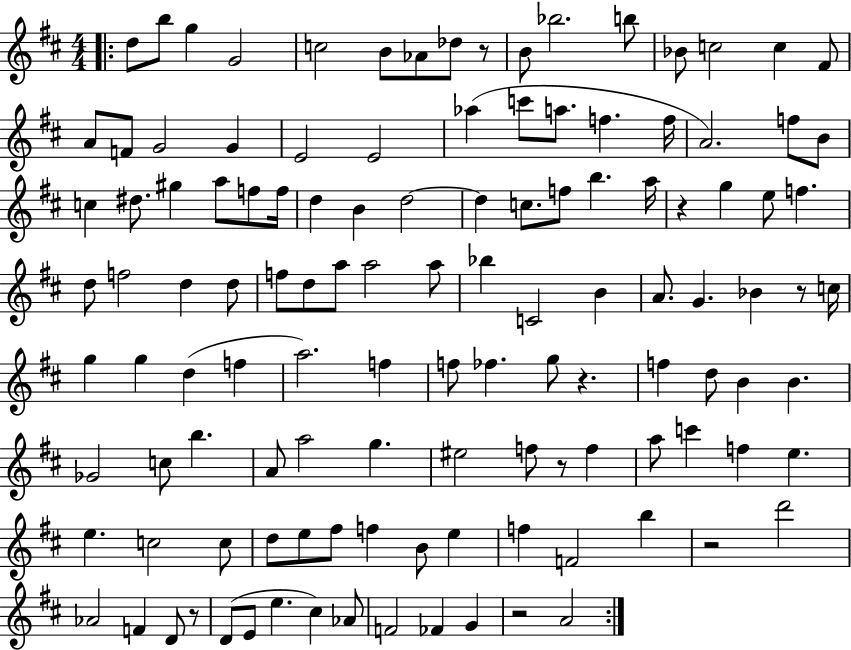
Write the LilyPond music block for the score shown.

{
  \clef treble
  \numericTimeSignature
  \time 4/4
  \key d \major
  \repeat volta 2 { \bar ".|:" d''8 b''8 g''4 g'2 | c''2 b'8 aes'8 des''8 r8 | b'8 bes''2. b''8 | bes'8 c''2 c''4 fis'8 | \break a'8 f'8 g'2 g'4 | e'2 e'2 | aes''4( c'''8 a''8. f''4. f''16 | a'2.) f''8 b'8 | \break c''4 dis''8. gis''4 a''8 f''8 f''16 | d''4 b'4 d''2~ | d''4 c''8. f''8 b''4. a''16 | r4 g''4 e''8 f''4. | \break d''8 f''2 d''4 d''8 | f''8 d''8 a''8 a''2 a''8 | bes''4 c'2 b'4 | a'8. g'4. bes'4 r8 c''16 | \break g''4 g''4 d''4( f''4 | a''2.) f''4 | f''8 fes''4. g''8 r4. | f''4 d''8 b'4 b'4. | \break ges'2 c''8 b''4. | a'8 a''2 g''4. | eis''2 f''8 r8 f''4 | a''8 c'''4 f''4 e''4. | \break e''4. c''2 c''8 | d''8 e''8 fis''8 f''4 b'8 e''4 | f''4 f'2 b''4 | r2 d'''2 | \break aes'2 f'4 d'8 r8 | d'8( e'8 e''4. cis''4) aes'8 | f'2 fes'4 g'4 | r2 a'2 | \break }
}